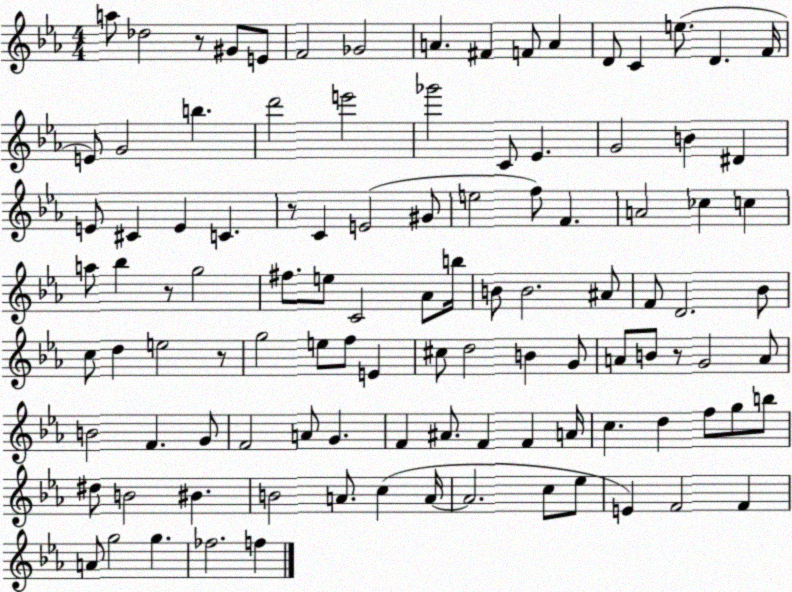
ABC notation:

X:1
T:
M:4/4
L:1/8
K:Eb
=a _d4 z ^G =E | F4 _G4 | =A3 ^F2 =F =A2 | D C2 (=e3/2 D3 F/2 |
=E) G4 =b3 | d'4 =e'4 | _g'4 C E3 | G4 =B2 ^D2 |
=E ^C2 =E2 =C3 | z C2 (=E4 ^G | =e4 f) F3 | =A4 _c2 =c2 |
=a b2 z g4 | ^f3/2 =e C4 A =b/2 | =B =B6 ^A | F D6 B |
c d2 =e4 z | g4 =e f =E2 | ^c d4 =B2 G | =A =B z G4 =A |
=B4 F3 G | F4 =A G3 | F2 ^A3/2 F2 F2 =A/2 | c3 d2 f g =b |
^d =B4 ^B3 | =B4 =A3/2 (c2 =A/2- | =A6 c e | =E2) F4 F2 |
=A g4 g3 | _f6 =f2 |]